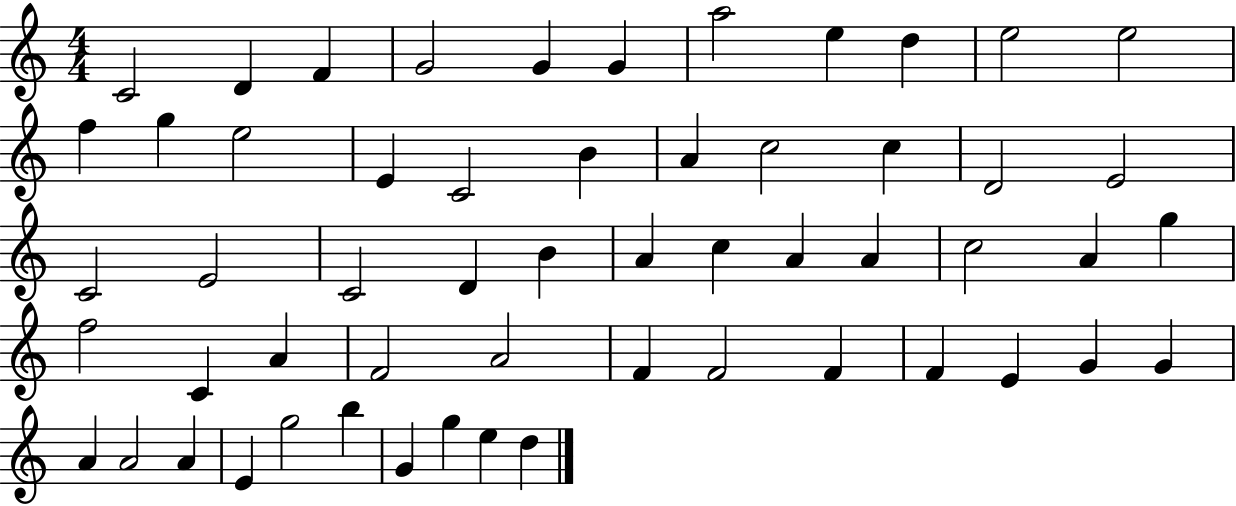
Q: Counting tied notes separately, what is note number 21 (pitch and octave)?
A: D4